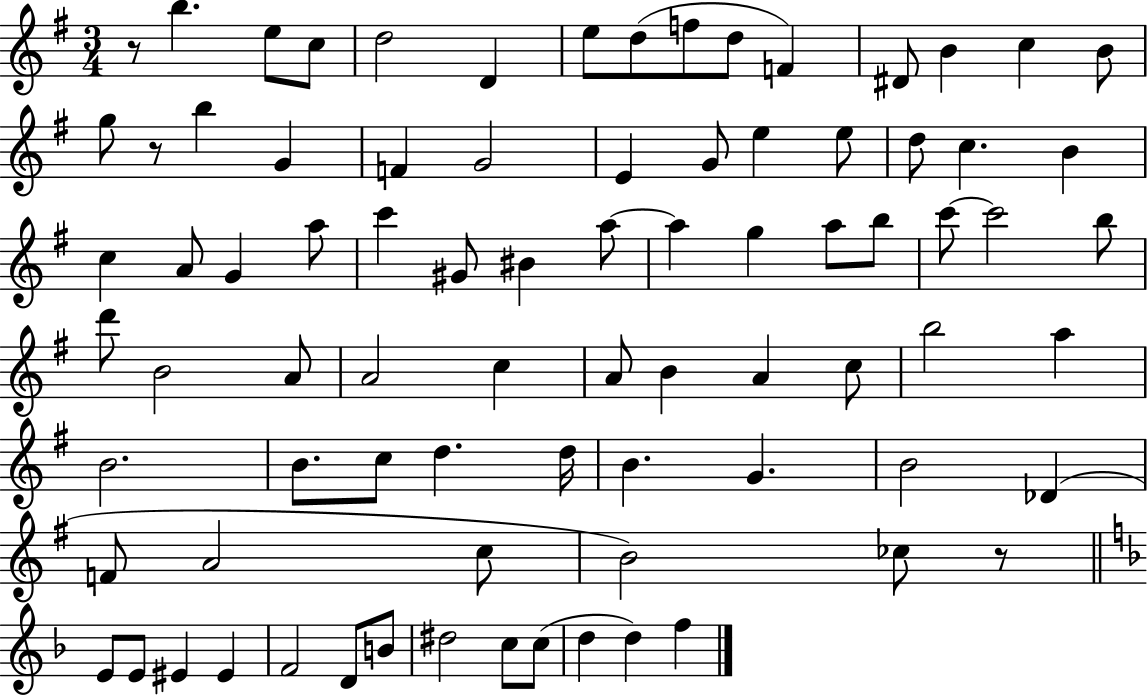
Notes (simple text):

R/e B5/q. E5/e C5/e D5/h D4/q E5/e D5/e F5/e D5/e F4/q D#4/e B4/q C5/q B4/e G5/e R/e B5/q G4/q F4/q G4/h E4/q G4/e E5/q E5/e D5/e C5/q. B4/q C5/q A4/e G4/q A5/e C6/q G#4/e B#4/q A5/e A5/q G5/q A5/e B5/e C6/e C6/h B5/e D6/e B4/h A4/e A4/h C5/q A4/e B4/q A4/q C5/e B5/h A5/q B4/h. B4/e. C5/e D5/q. D5/s B4/q. G4/q. B4/h Db4/q F4/e A4/h C5/e B4/h Cb5/e R/e E4/e E4/e E#4/q E#4/q F4/h D4/e B4/e D#5/h C5/e C5/e D5/q D5/q F5/q